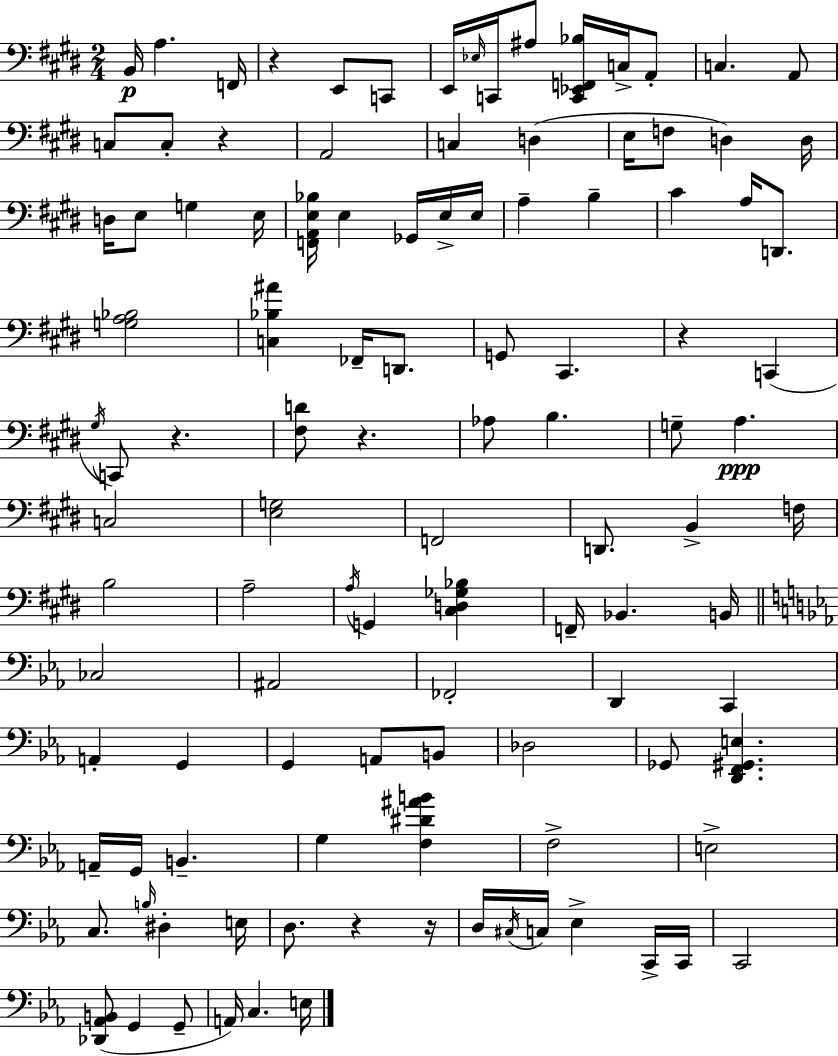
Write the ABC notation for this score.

X:1
T:
M:2/4
L:1/8
K:E clef=bass
!p!B,,/2 A,3 =F,,/2 | z2 E,, =C,, | E,,/2 {_E,/2} =C,,/2 ^A, [=C,,_E,,=F,,_B,]/2 !accent!=C,/2 .=A,, | =C,3 A,, |
=C, .=C, z2 | A,,4 | =C,2 (=D,2 | E,/2 =F, =D,2) =D,/2 |
=D,/2 E, =G,2 E,/2 | [=F,,A,,E,_B,]/2 E,2 _G,,/2 !accent!E,/2 E,/2 | !tenuto!A,2 !tenuto!B,2 | C2 A,/2 =D,,3/2 |
[=G,A,_B,]4 | [=C,_B,^A]2 !tenuto!_F,,/2 =D,,3/2 | =G,, C,,3 | z2 (=C,,2 |
{/G,/2} =C,,) z3 | [F,=D] z3 | _A, B,3 | !tenuto!=G, !ppp!A,3 |
=C,4 | [E,=G,]4 | =F,,4 | =D,,3/2 !accent!B,,2 =F,/2 |
B,4 | !tenuto!A,4 | {/A,/2} =G,,2 [C,=D,_G,_B,]2 | !tenuto!=F,,/2 _B,,3 =B,,/2 ||
K:Eb clef=bass
_C,4 | ^A,,4 | ._F,,4 | D,,2 C,,2 |
.=A,,2 G,,2 | G,,2 =A,, =B,, | _D,4 | _G,, [D,,F,,^G,,=E,]3 |
!tenuto!=A,,/2 G,,/2 !tenuto!=B,,3 | G,2 [F,^D^A=B]2 | !accent!F,4 | !accent!=E,4 |
C,3/2 {=B,/2} .^D,2 =E,/2 | D,3/2 z2 z/2 | D,/2 {/^C,/2} =C,/2 !accent!E,2 !accent!=C,,/2 =C,,/2 | C,,4 |
([_D,,A,,=B,,] G,,2 !tenuto!G,, | =A,,/2) C,3 =E,/2 |]